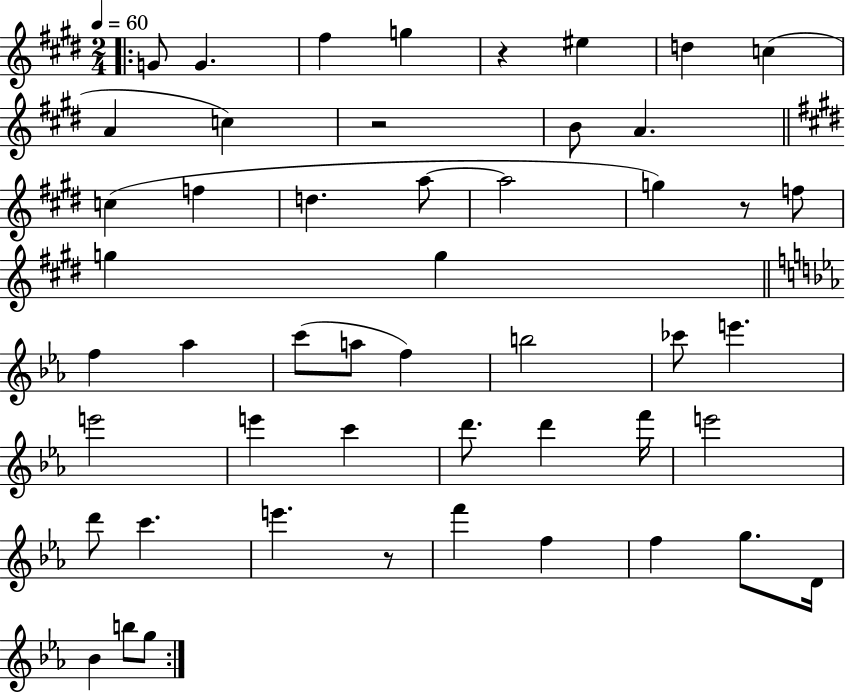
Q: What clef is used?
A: treble